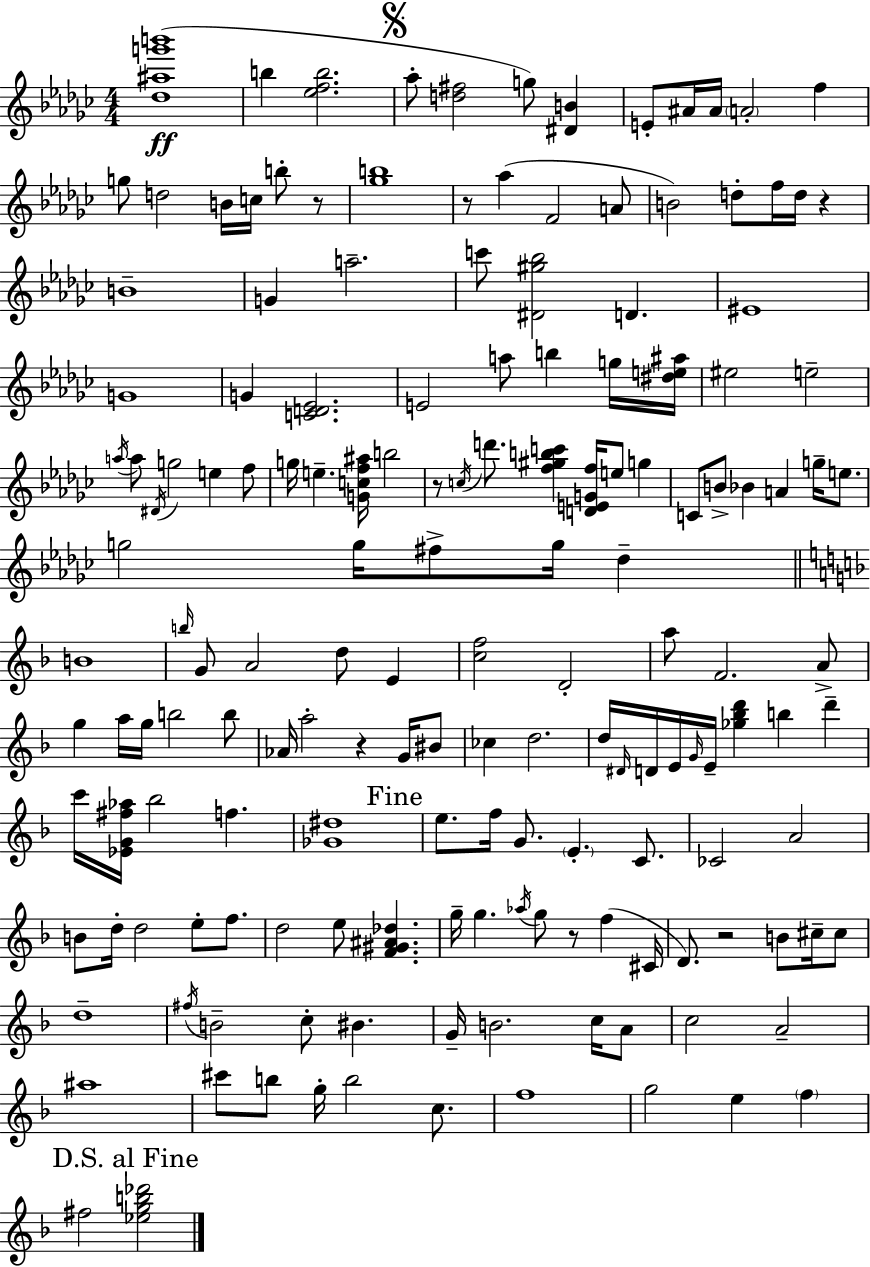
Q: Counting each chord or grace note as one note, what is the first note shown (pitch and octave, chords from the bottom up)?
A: [Db5,A#5,G6,B6]